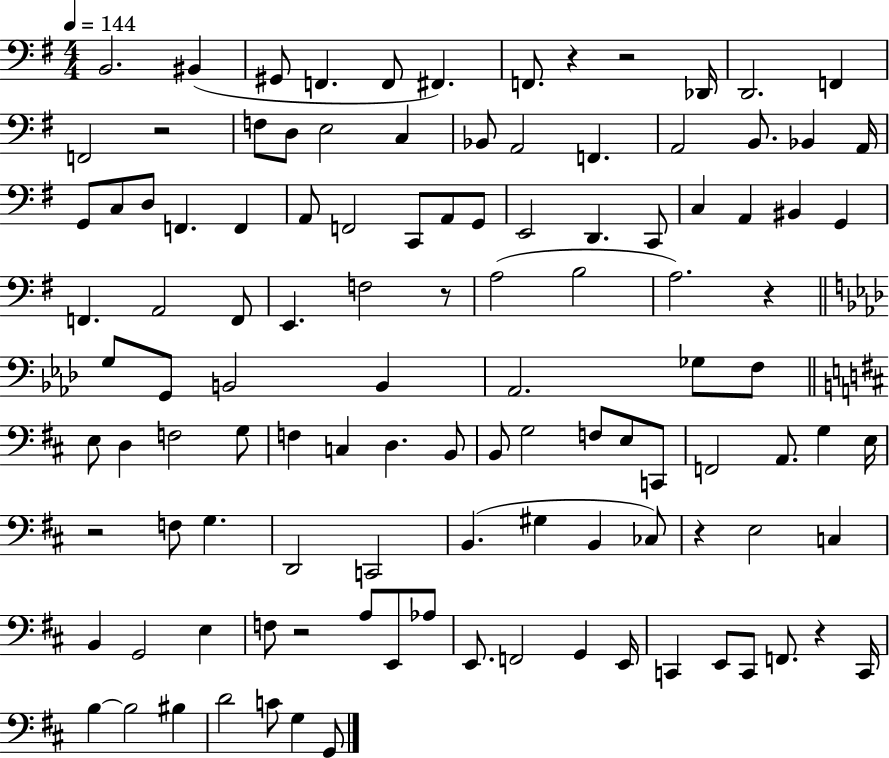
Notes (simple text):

B2/h. B#2/q G#2/e F2/q. F2/e F#2/q. F2/e. R/q R/h Db2/s D2/h. F2/q F2/h R/h F3/e D3/e E3/h C3/q Bb2/e A2/h F2/q. A2/h B2/e. Bb2/q A2/s G2/e C3/e D3/e F2/q. F2/q A2/e F2/h C2/e A2/e G2/e E2/h D2/q. C2/e C3/q A2/q B#2/q G2/q F2/q. A2/h F2/e E2/q. F3/h R/e A3/h B3/h A3/h. R/q G3/e G2/e B2/h B2/q Ab2/h. Gb3/e F3/e E3/e D3/q F3/h G3/e F3/q C3/q D3/q. B2/e B2/e G3/h F3/e E3/e C2/e F2/h A2/e. G3/q E3/s R/h F3/e G3/q. D2/h C2/h B2/q. G#3/q B2/q Cb3/e R/q E3/h C3/q B2/q G2/h E3/q F3/e R/h A3/e E2/e Ab3/e E2/e. F2/h G2/q E2/s C2/q E2/e C2/e F2/e. R/q C2/s B3/q B3/h B#3/q D4/h C4/e G3/q G2/e